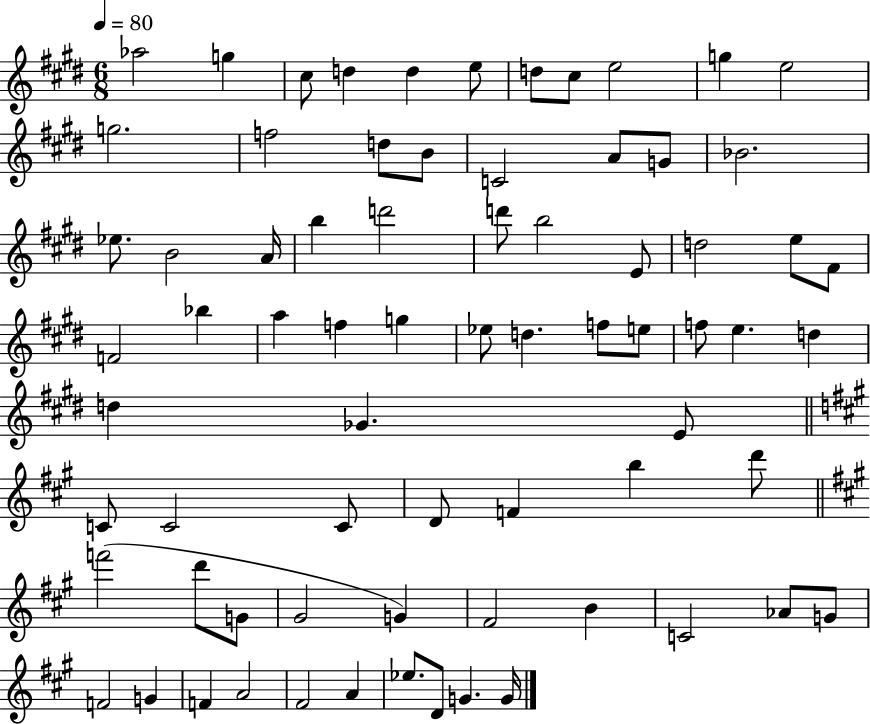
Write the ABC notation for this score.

X:1
T:
M:6/8
L:1/8
Q:1/4=80
K:E
_a4 =g2 | c =d2 =d2 e | =d c e4 | =g2 e4 |
=g6 | =f4 =d B | =C4 A =G | _B6 |
_e3/2 B4 A/2 | b2 =d'4 | =d' b4 E | =d4 e F |
=F4 _b2 | a2 =f2 =g2 | _e =d3 =f =e | =f e3 =d2 |
=d2 _G3 E ||
K:A
=C =C4 =C | D =F2 b2 d' ||
K:A
(=f'4 d' =G | G4 =G2) | F4 B2 | =C4 _A =G |
=F4 =G2 | =F2 A4 | F4 A2 | _e3/2 D =G3 =G/2 |]